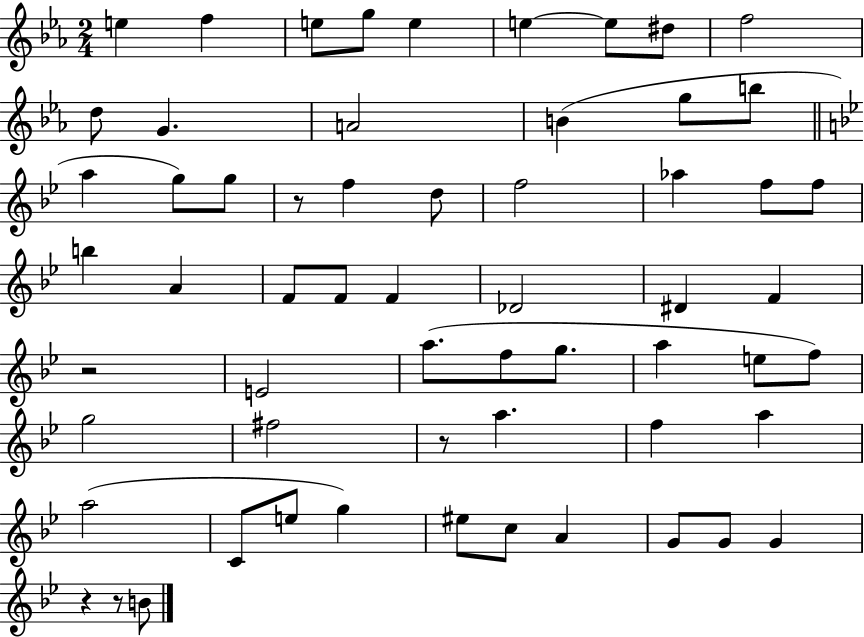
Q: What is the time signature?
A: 2/4